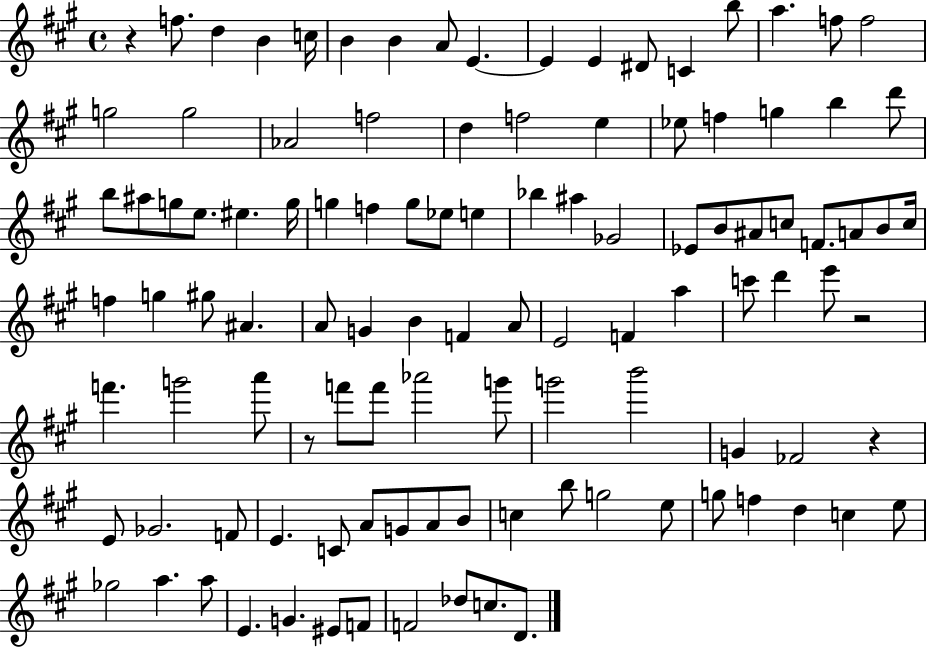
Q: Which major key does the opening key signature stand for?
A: A major